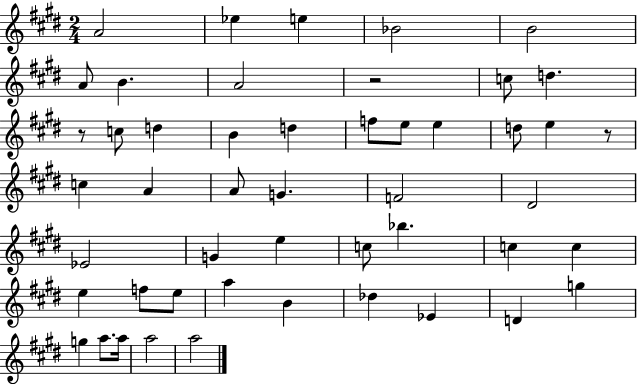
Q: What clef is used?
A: treble